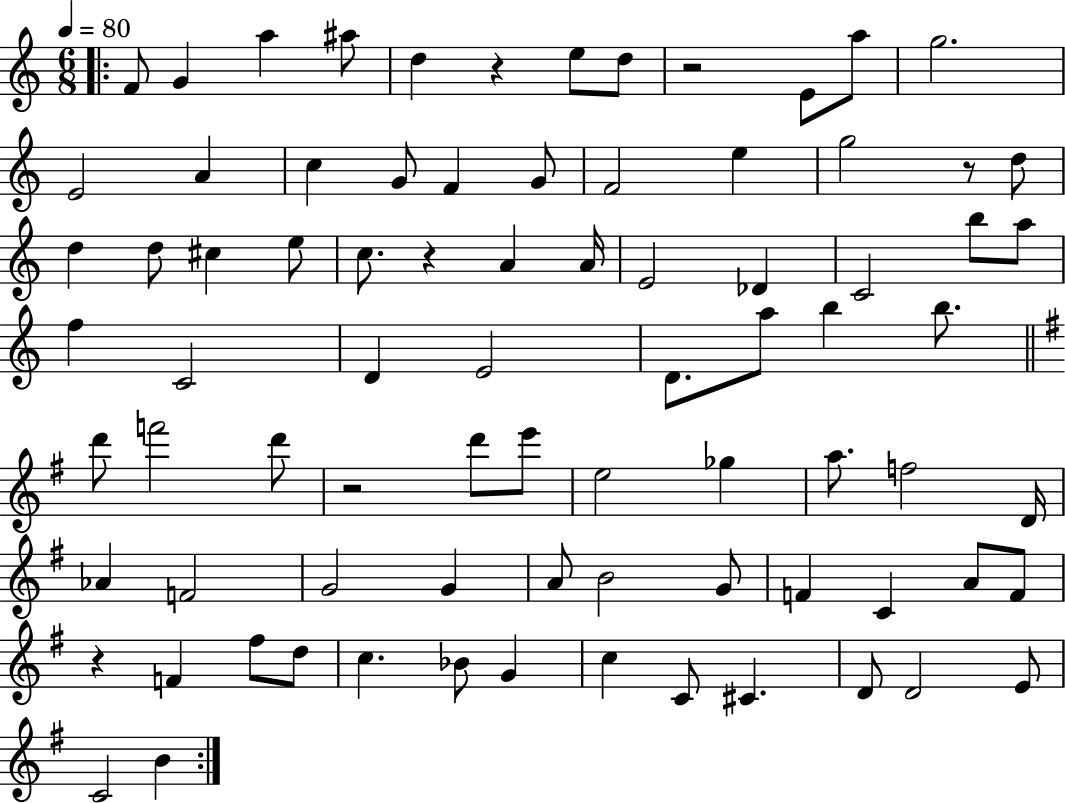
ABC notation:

X:1
T:
M:6/8
L:1/8
Q:1/4=80
K:C
|: F G2 a2 ^a | d2 z2 e d | z4 E a | g6 |
E4 A2 | c2 G F2 G | F4 e2 | g4 z d |
d2 d ^c2 e | c3/2 z2 A2 A/2 | E4 _D2 | C4 b a |
f2 C4 | D2 E4 | D3/2 a b2 b3/2 ||
K:G
d' =f'4 d' | z4 d' e' | e4 _g2 | a3/2 =f4 D/2 |
_A2 =F4 | G4 G2 | A B4 G | =F2 C2 A =F |
z2 =F2 ^f d | c3 _B G2 | c2 C ^C3 | D D4 E |
C4 B2 :|